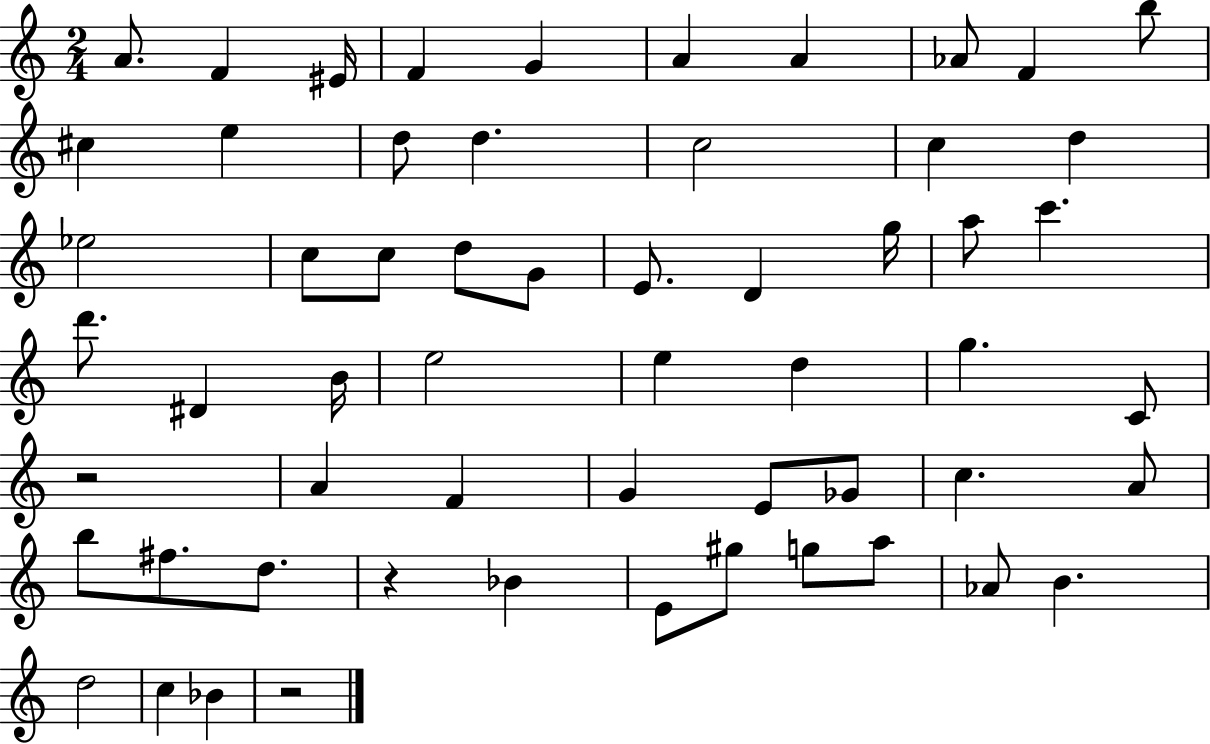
A4/e. F4/q E#4/s F4/q G4/q A4/q A4/q Ab4/e F4/q B5/e C#5/q E5/q D5/e D5/q. C5/h C5/q D5/q Eb5/h C5/e C5/e D5/e G4/e E4/e. D4/q G5/s A5/e C6/q. D6/e. D#4/q B4/s E5/h E5/q D5/q G5/q. C4/e R/h A4/q F4/q G4/q E4/e Gb4/e C5/q. A4/e B5/e F#5/e. D5/e. R/q Bb4/q E4/e G#5/e G5/e A5/e Ab4/e B4/q. D5/h C5/q Bb4/q R/h